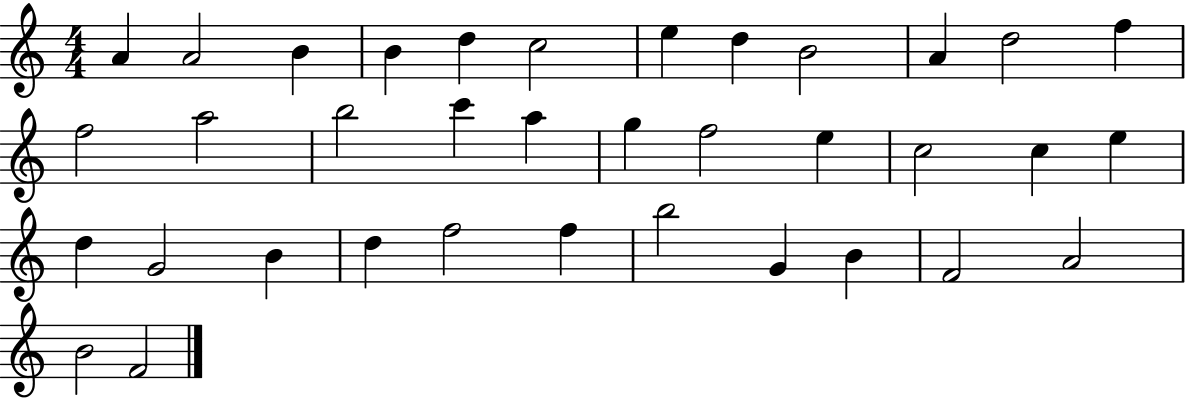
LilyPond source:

{
  \clef treble
  \numericTimeSignature
  \time 4/4
  \key c \major
  a'4 a'2 b'4 | b'4 d''4 c''2 | e''4 d''4 b'2 | a'4 d''2 f''4 | \break f''2 a''2 | b''2 c'''4 a''4 | g''4 f''2 e''4 | c''2 c''4 e''4 | \break d''4 g'2 b'4 | d''4 f''2 f''4 | b''2 g'4 b'4 | f'2 a'2 | \break b'2 f'2 | \bar "|."
}